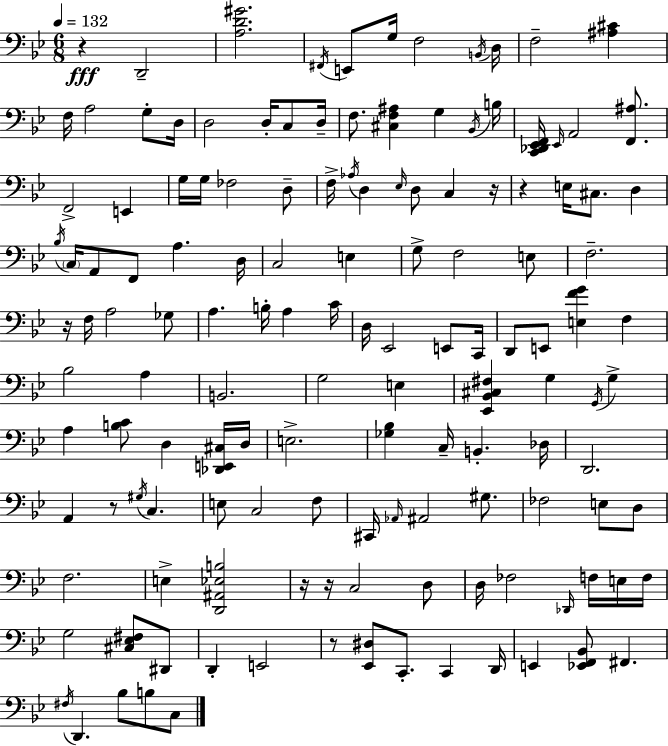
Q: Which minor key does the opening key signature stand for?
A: G minor